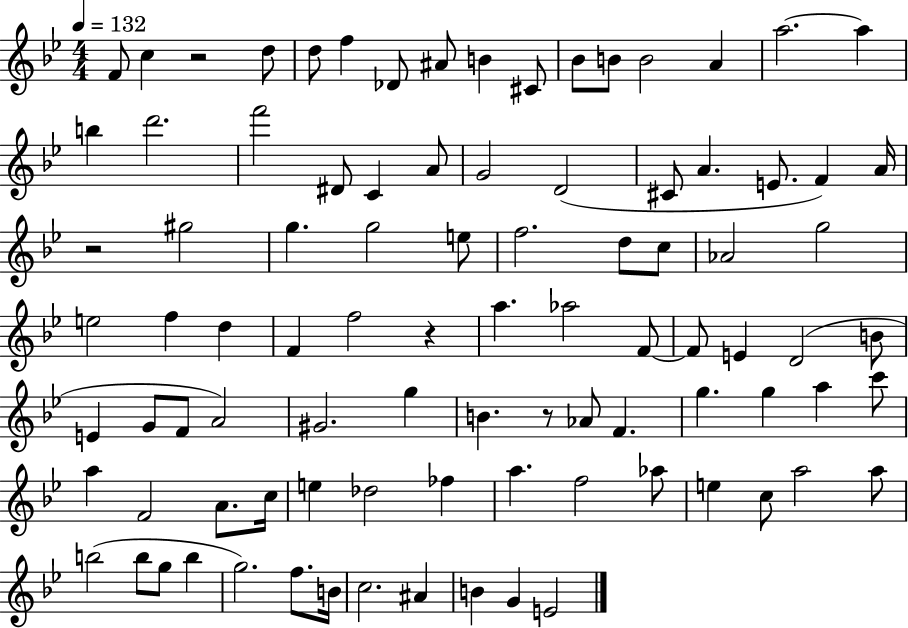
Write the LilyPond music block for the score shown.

{
  \clef treble
  \numericTimeSignature
  \time 4/4
  \key bes \major
  \tempo 4 = 132
  f'8 c''4 r2 d''8 | d''8 f''4 des'8 ais'8 b'4 cis'8 | bes'8 b'8 b'2 a'4 | a''2.~ a''4 | \break b''4 d'''2. | f'''2 dis'8 c'4 a'8 | g'2 d'2( | cis'8 a'4. e'8. f'4) a'16 | \break r2 gis''2 | g''4. g''2 e''8 | f''2. d''8 c''8 | aes'2 g''2 | \break e''2 f''4 d''4 | f'4 f''2 r4 | a''4. aes''2 f'8~ | f'8 e'4 d'2( b'8 | \break e'4 g'8 f'8 a'2) | gis'2. g''4 | b'4. r8 aes'8 f'4. | g''4. g''4 a''4 c'''8 | \break a''4 f'2 a'8. c''16 | e''4 des''2 fes''4 | a''4. f''2 aes''8 | e''4 c''8 a''2 a''8 | \break b''2( b''8 g''8 b''4 | g''2.) f''8. b'16 | c''2. ais'4 | b'4 g'4 e'2 | \break \bar "|."
}